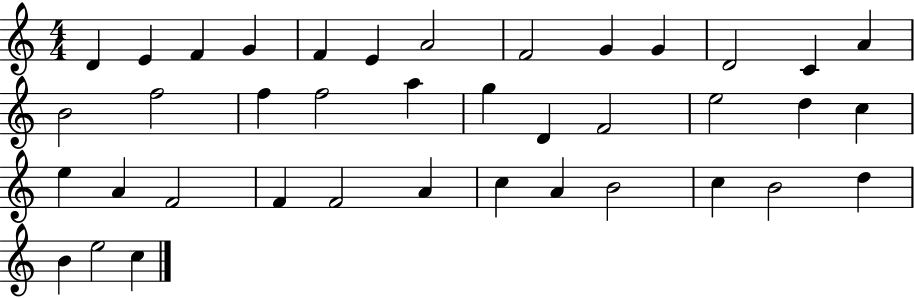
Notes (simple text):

D4/q E4/q F4/q G4/q F4/q E4/q A4/h F4/h G4/q G4/q D4/h C4/q A4/q B4/h F5/h F5/q F5/h A5/q G5/q D4/q F4/h E5/h D5/q C5/q E5/q A4/q F4/h F4/q F4/h A4/q C5/q A4/q B4/h C5/q B4/h D5/q B4/q E5/h C5/q